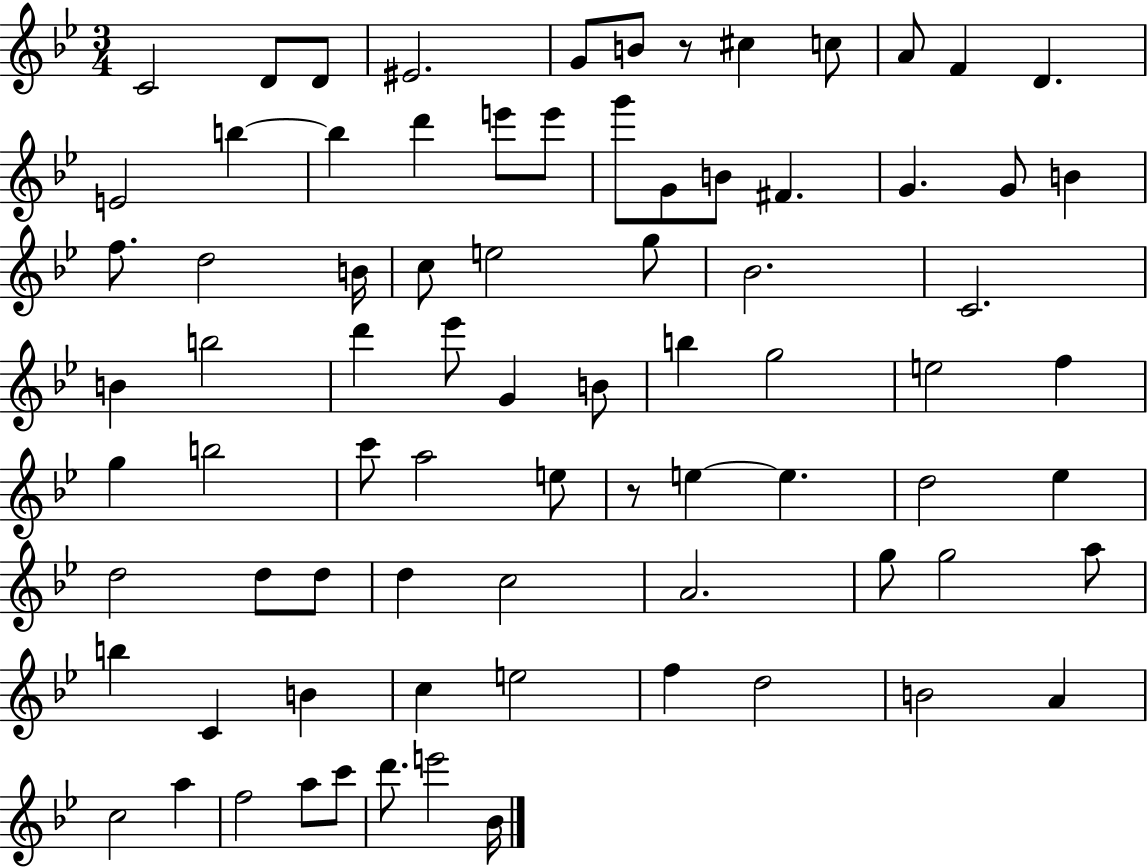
{
  \clef treble
  \numericTimeSignature
  \time 3/4
  \key bes \major
  c'2 d'8 d'8 | eis'2. | g'8 b'8 r8 cis''4 c''8 | a'8 f'4 d'4. | \break e'2 b''4~ | b''4 d'''4 e'''8 e'''8 | g'''8 g'8 b'8 fis'4. | g'4. g'8 b'4 | \break f''8. d''2 b'16 | c''8 e''2 g''8 | bes'2. | c'2. | \break b'4 b''2 | d'''4 ees'''8 g'4 b'8 | b''4 g''2 | e''2 f''4 | \break g''4 b''2 | c'''8 a''2 e''8 | r8 e''4~ e''4. | d''2 ees''4 | \break d''2 d''8 d''8 | d''4 c''2 | a'2. | g''8 g''2 a''8 | \break b''4 c'4 b'4 | c''4 e''2 | f''4 d''2 | b'2 a'4 | \break c''2 a''4 | f''2 a''8 c'''8 | d'''8. e'''2 bes'16 | \bar "|."
}